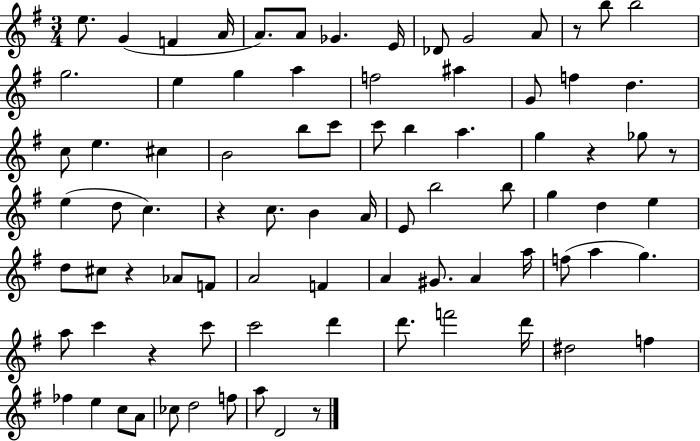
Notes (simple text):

E5/e. G4/q F4/q A4/s A4/e. A4/e Gb4/q. E4/s Db4/e G4/h A4/e R/e B5/e B5/h G5/h. E5/q G5/q A5/q F5/h A#5/q G4/e F5/q D5/q. C5/e E5/q. C#5/q B4/h B5/e C6/e C6/e B5/q A5/q. G5/q R/q Gb5/e R/e E5/q D5/e C5/q. R/q C5/e. B4/q A4/s E4/e B5/h B5/e G5/q D5/q E5/q D5/e C#5/e R/q Ab4/e F4/e A4/h F4/q A4/q G#4/e. A4/q A5/s F5/e A5/q G5/q. A5/e C6/q R/q C6/e C6/h D6/q D6/e. F6/h D6/s D#5/h F5/q Fb5/q E5/q C5/e A4/e Cb5/e D5/h F5/e A5/e D4/h R/e